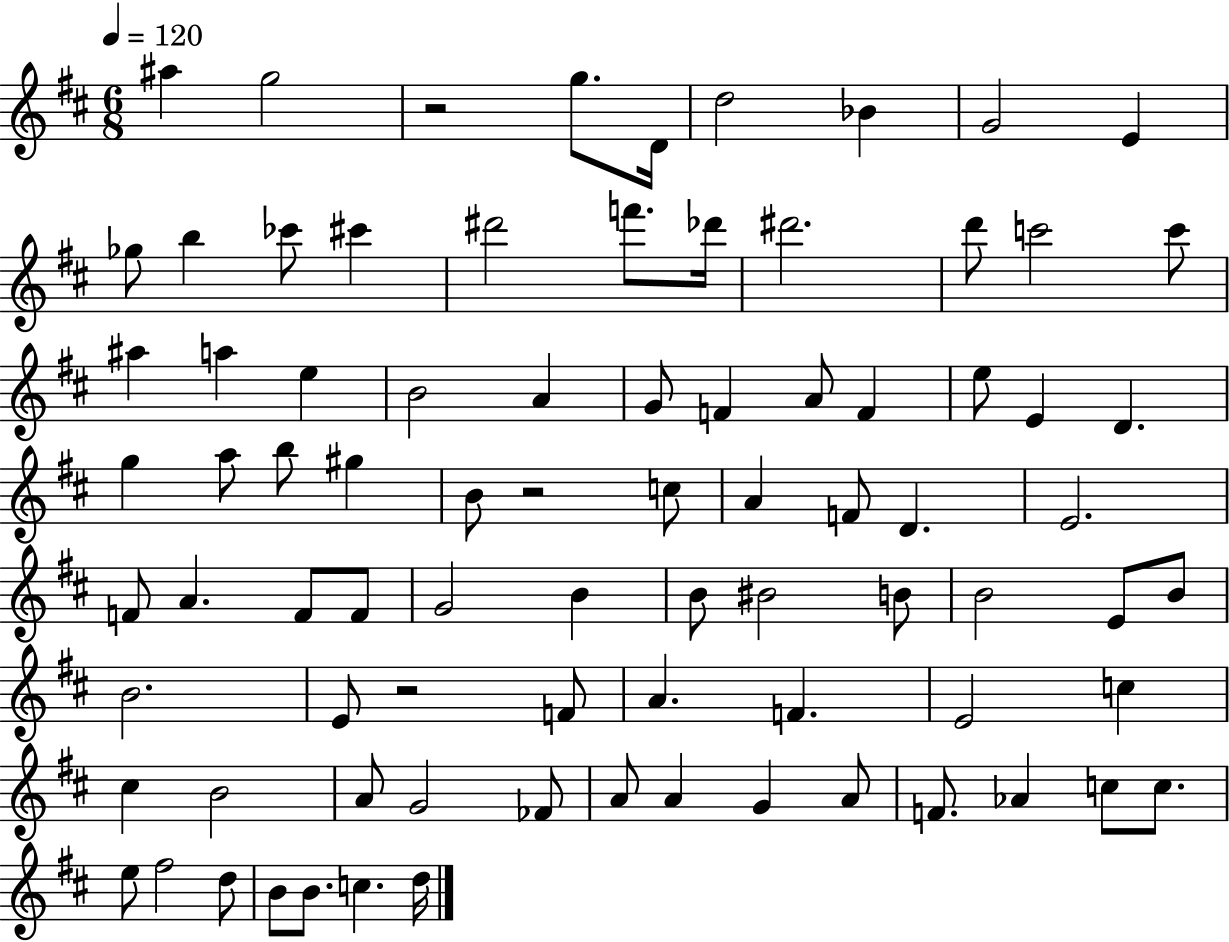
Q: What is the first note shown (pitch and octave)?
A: A#5